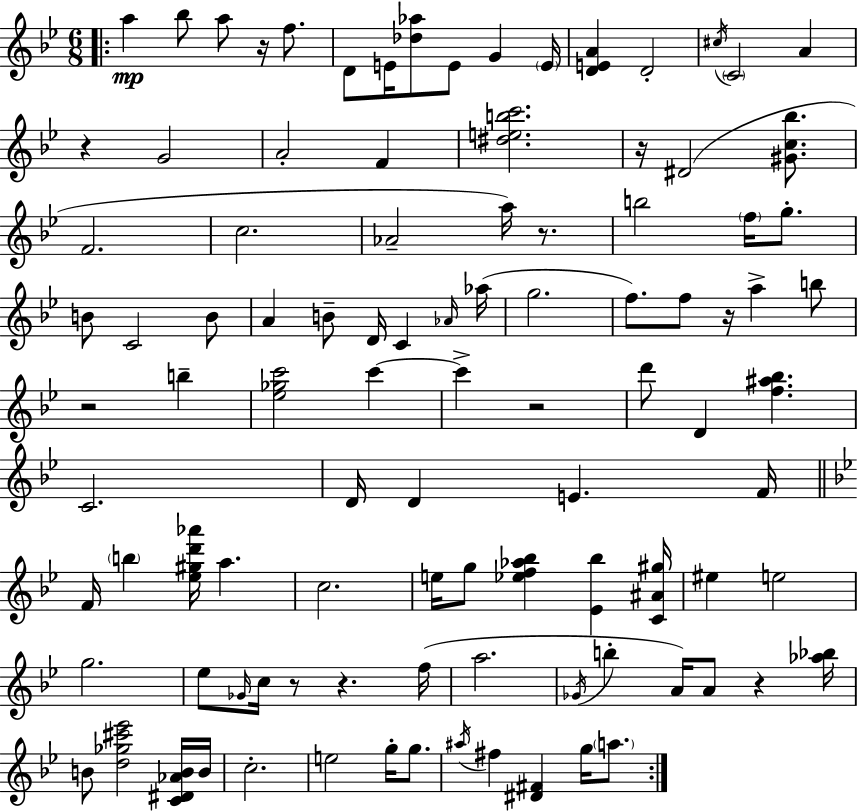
A5/q Bb5/e A5/e R/s F5/e. D4/e E4/s [Db5,Ab5]/e E4/e G4/q E4/s [D4,E4,A4]/q D4/h {C#5/s} C4/h A4/q R/q G4/h A4/h F4/q [D#5,E5,B5,C6]/h. R/s D#4/h [G#4,C5,Bb5]/e. F4/h. C5/h. Ab4/h A5/s R/e. B5/h F5/s G5/e. B4/e C4/h B4/e A4/q B4/e D4/s C4/q {Ab4/s} Ab5/s G5/h. F5/e. F5/e R/s A5/q B5/e R/h B5/q [Eb5,Gb5,C6]/h C6/q C6/q R/h D6/e D4/q [F5,A#5,Bb5]/q. C4/h. D4/s D4/q E4/q. F4/s F4/s B5/q [Eb5,G#5,D6,Ab6]/s A5/q. C5/h. E5/s G5/e [Eb5,F5,Ab5,Bb5]/q [Eb4,Bb5]/q [C4,A#4,G#5]/s E#5/q E5/h G5/h. Eb5/e {Gb4/s} C5/s R/e R/q. F5/s A5/h. {Gb4/s} B5/q A4/s A4/e R/q [Ab5,Bb5]/s B4/e [D5,Gb5,C#6,Eb6]/h [C4,D#4,Ab4,B4]/s B4/s C5/h. E5/h G5/s G5/e. {A#5/s} F#5/q [D#4,F#4]/q G5/s A5/e.